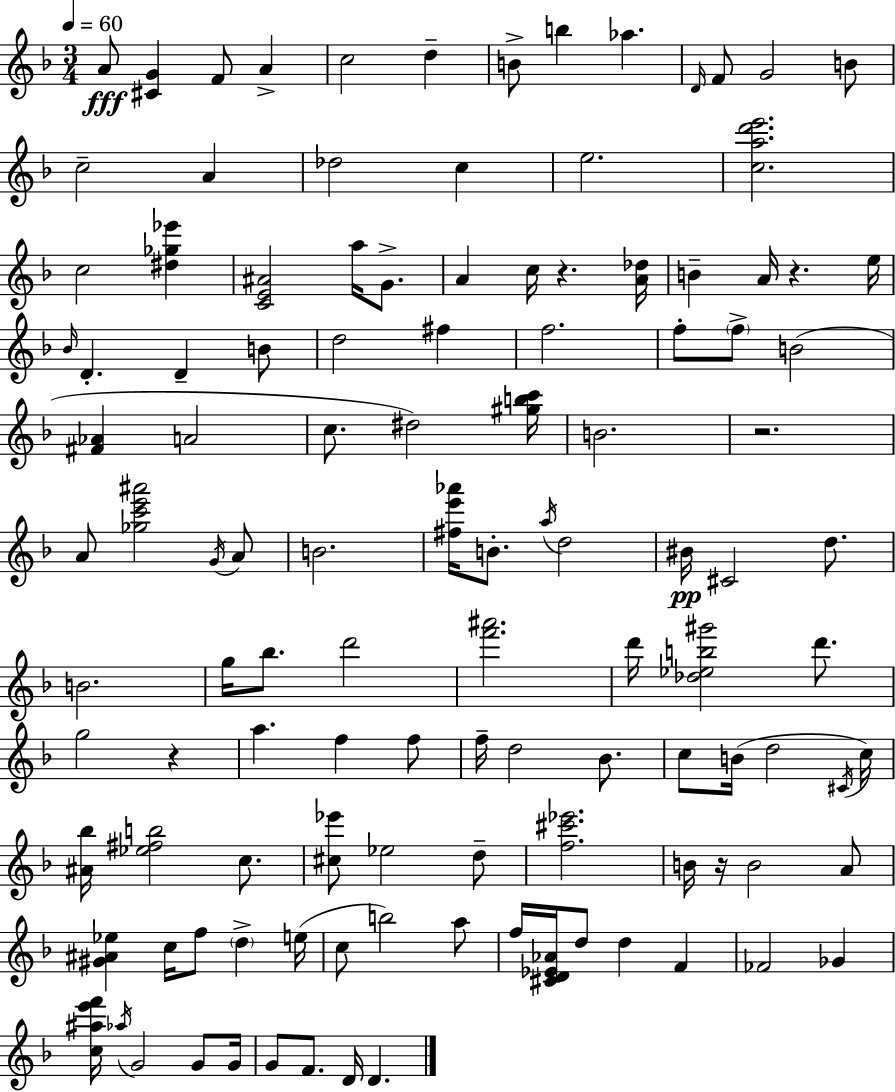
{
  \clef treble
  \numericTimeSignature
  \time 3/4
  \key d \minor
  \tempo 4 = 60
  a'8\fff <cis' g'>4 f'8 a'4-> | c''2 d''4-- | b'8-> b''4 aes''4. | \grace { d'16 } f'8 g'2 b'8 | \break c''2-- a'4 | des''2 c''4 | e''2. | <c'' a'' d''' e'''>2. | \break c''2 <dis'' ges'' ees'''>4 | <c' e' ais'>2 a''16 g'8.-> | a'4 c''16 r4. <a' des''>16 | b'4-- a'16 r4. e''16 | \break \grace { bes'16 } d'4.-. d'4-- b'8 | d''2 fis''4 | f''2. | f''8-. \parenthesize f''8-> b'2( | \break <fis' aes'>4 a'2 | c''8. dis''2) <gis'' b'' c'''>16 | b'2. | r2. | \break a'8 <ges'' c''' e''' ais'''>2 \acciaccatura { g'16 } a'8 | b'2. | <fis'' e''' aes'''>16 b'8.-. \acciaccatura { a''16 } d''2 | bis'16\pp cis'2 d''8. | \break b'2. | g''16 bes''8. d'''2 | <f''' ais'''>2. | d'''16 <des'' ees'' b'' gis'''>2 d'''8. | \break g''2 r4 | a''4. f''4 f''8 | f''16-- d''2 bes'8. | c''8 b'16( d''2 \acciaccatura { cis'16 }) c''16 | \break <ais' bes''>16 <ees'' fis'' b''>2 c''8. | <cis'' ees'''>8 ees''2 d''8-- | <f'' cis''' ees'''>2. | b'16 r16 b'2 a'8 | \break <gis' ais' ees''>4 c''16 f''8 \parenthesize d''4-> e''16( | c''8 b''2) a''8 | f''16 <cis' d' ees' aes'>16 d''8 d''4 f'4 | fes'2 ges'4 | \break <c'' ais'' e''' f'''>16 \acciaccatura { aes''16 } g'2 g'8 g'16 | g'8 f'8. d'16 d'4. | \bar "|."
}